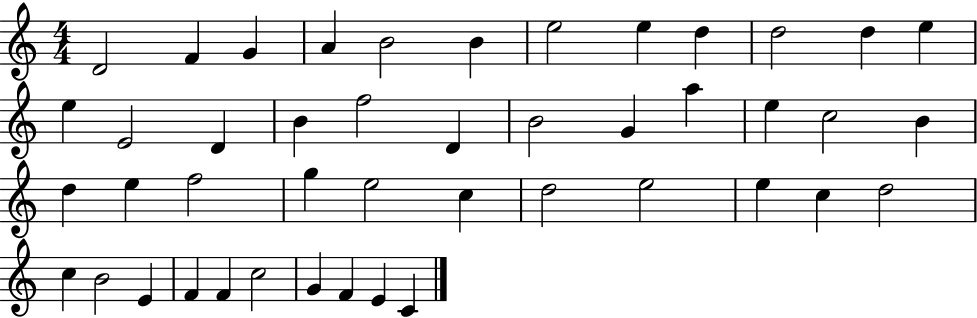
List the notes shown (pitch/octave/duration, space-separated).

D4/h F4/q G4/q A4/q B4/h B4/q E5/h E5/q D5/q D5/h D5/q E5/q E5/q E4/h D4/q B4/q F5/h D4/q B4/h G4/q A5/q E5/q C5/h B4/q D5/q E5/q F5/h G5/q E5/h C5/q D5/h E5/h E5/q C5/q D5/h C5/q B4/h E4/q F4/q F4/q C5/h G4/q F4/q E4/q C4/q